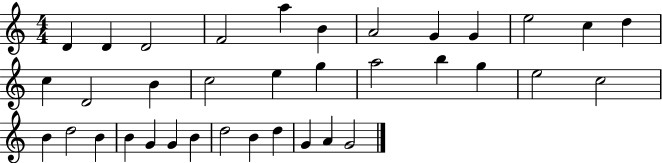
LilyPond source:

{
  \clef treble
  \numericTimeSignature
  \time 4/4
  \key c \major
  d'4 d'4 d'2 | f'2 a''4 b'4 | a'2 g'4 g'4 | e''2 c''4 d''4 | \break c''4 d'2 b'4 | c''2 e''4 g''4 | a''2 b''4 g''4 | e''2 c''2 | \break b'4 d''2 b'4 | b'4 g'4 g'4 b'4 | d''2 b'4 d''4 | g'4 a'4 g'2 | \break \bar "|."
}